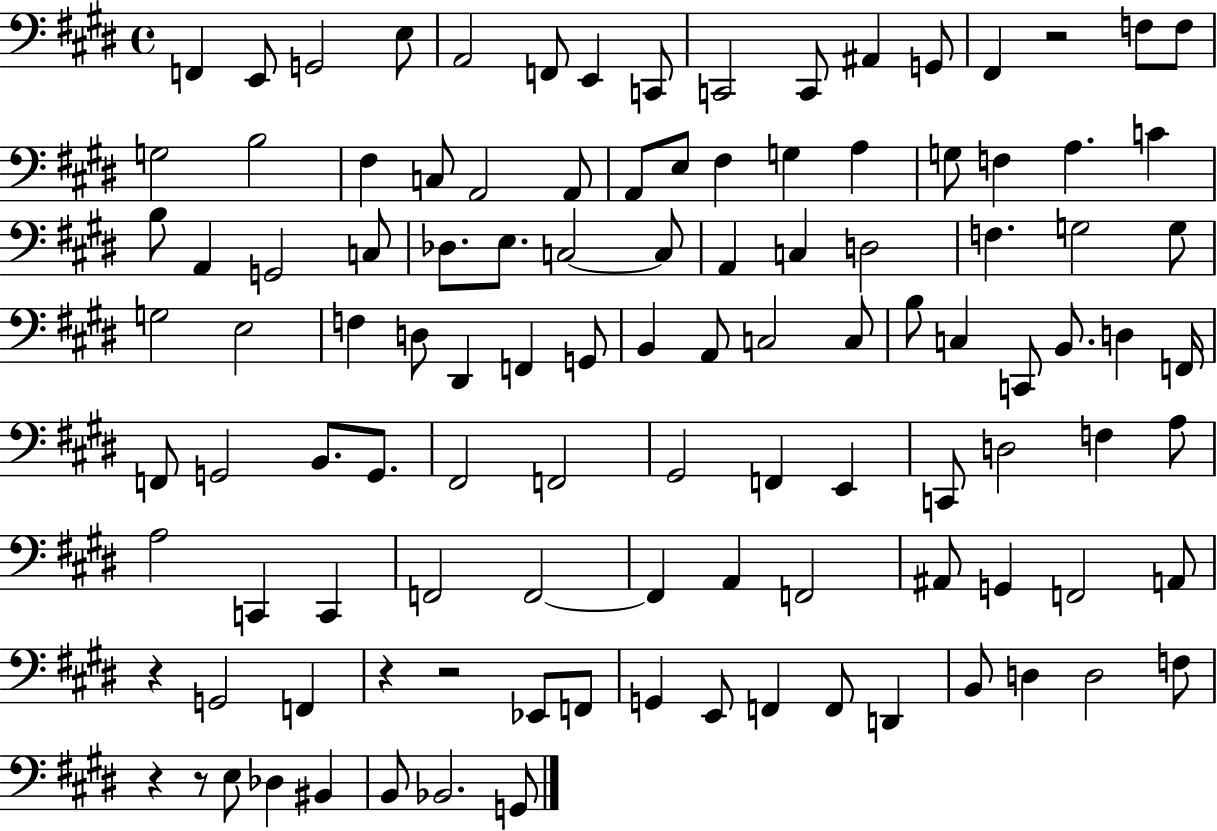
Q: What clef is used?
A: bass